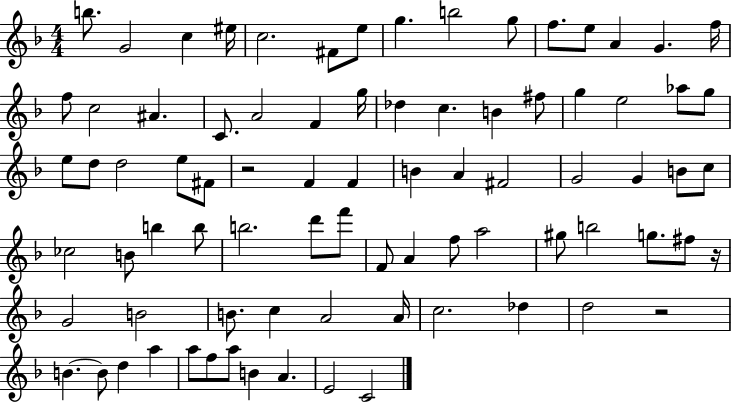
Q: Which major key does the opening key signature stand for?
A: F major